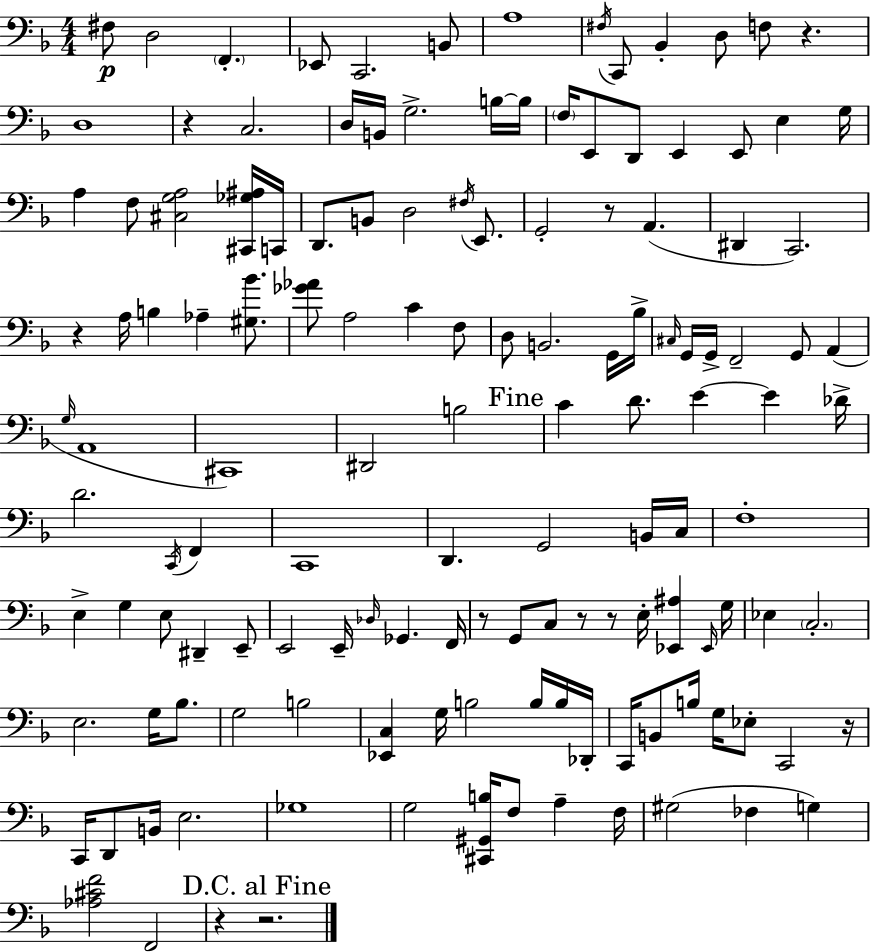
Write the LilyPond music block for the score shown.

{
  \clef bass
  \numericTimeSignature
  \time 4/4
  \key d \minor
  fis8\p d2 \parenthesize f,4.-. | ees,8 c,2. b,8 | a1 | \acciaccatura { fis16 } c,8 bes,4-. d8 f8 r4. | \break d1 | r4 c2. | d16 b,16 g2.-> b16~ b16 | \parenthesize f16 e,8 d,8 e,4 e,8 e4 g16 | \break a4 f8 <cis g a>2 <cis, ges ais>16 c,16 | d,8. b,8 d2 \acciaccatura { fis16 } e,8. | g,2-. r8 a,4.( | dis,4 c,2.) | \break r4 a16 b4 aes4-- <gis bes'>8. | <ges' aes'>8 a2 c'4 f8 | d8 b,2. g,16 bes16-> | \grace { cis16 } g,16 g,16-> f,2-- g,8 a,4( | \break \grace { g16 } a,1 | cis,1) | dis,2 b2 | \once \override Score.RehearsalMark.break-visibility = #begin-of-line-invisible \once \override Score.RehearsalMark.self-alignment-X = #RIGHT \mark "Fine" c'4 d'8. e'4~ e'4 des'16-> | \break d'2. \acciaccatura { c,16 } f,4 | c,1 | d,4. g,2 b,16 c16 | f1-. | \break e4-> g4 e8 dis,4-- e,8-- | e,2 e,16-- \grace { des16 } ges,4. f,16 | r8 g,8 c8 r8 r8 e16-. <ees, ais>4 \grace { ees,16 } g16 | ees4 \parenthesize c2.-. | \break e2. g16 bes8. | g2 b2 | <ees, c>4 g16 b2 b16 b16 des,16-. | c,16 b,8 b16 g16 ees8-. c,2 r16 | \break c,16 d,8 b,16 e2. | ges1 | g2 <cis, gis, b>16 f8 a4-- f16 | gis2( fes4 g4) | \break <aes cis' f'>2 f,2 | r4 r2. | \once \override Score.RehearsalMark.break-visibility = #begin-of-line-invisible \once \override Score.RehearsalMark.self-alignment-X = #RIGHT \mark "D.C. al Fine" \bar "|."
}